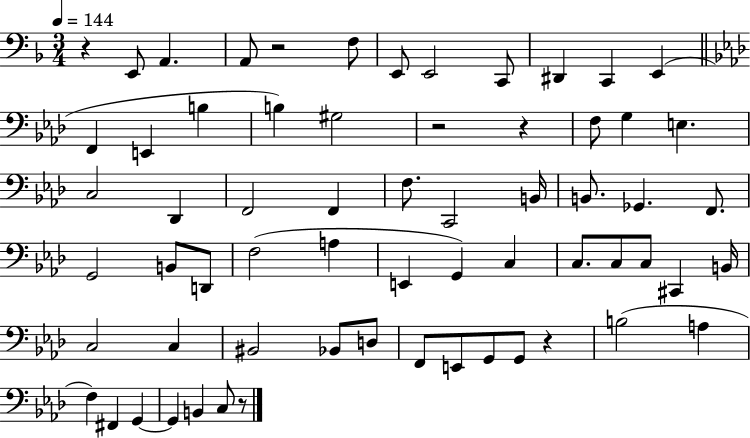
{
  \clef bass
  \numericTimeSignature
  \time 3/4
  \key f \major
  \tempo 4 = 144
  r4 e,8 a,4. | a,8 r2 f8 | e,8 e,2 c,8 | dis,4 c,4 e,4( | \break \bar "||" \break \key aes \major f,4 e,4 b4 | b4) gis2 | r2 r4 | f8 g4 e4. | \break c2 des,4 | f,2 f,4 | f8. c,2 b,16 | b,8. ges,4. f,8. | \break g,2 b,8 d,8 | f2( a4 | e,4 g,4) c4 | c8. c8 c8 cis,4 b,16 | \break c2 c4 | bis,2 bes,8 d8 | f,8 e,8 g,8 g,8 r4 | b2( a4 | \break f4) fis,4 g,4~ | g,4 b,4 c8 r8 | \bar "|."
}